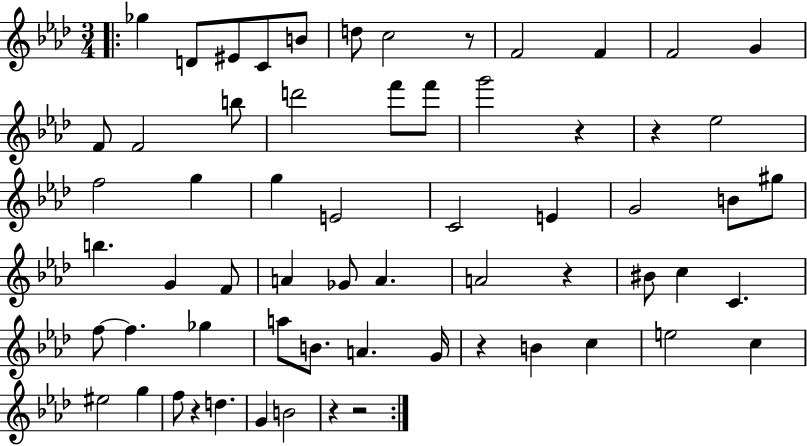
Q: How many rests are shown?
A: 8